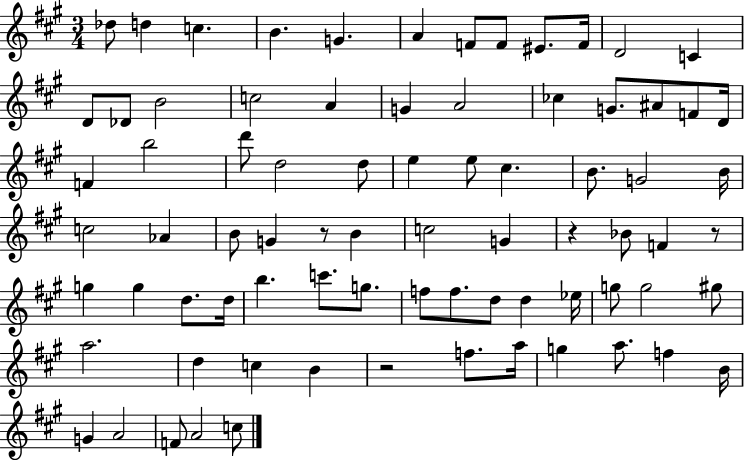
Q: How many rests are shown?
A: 4